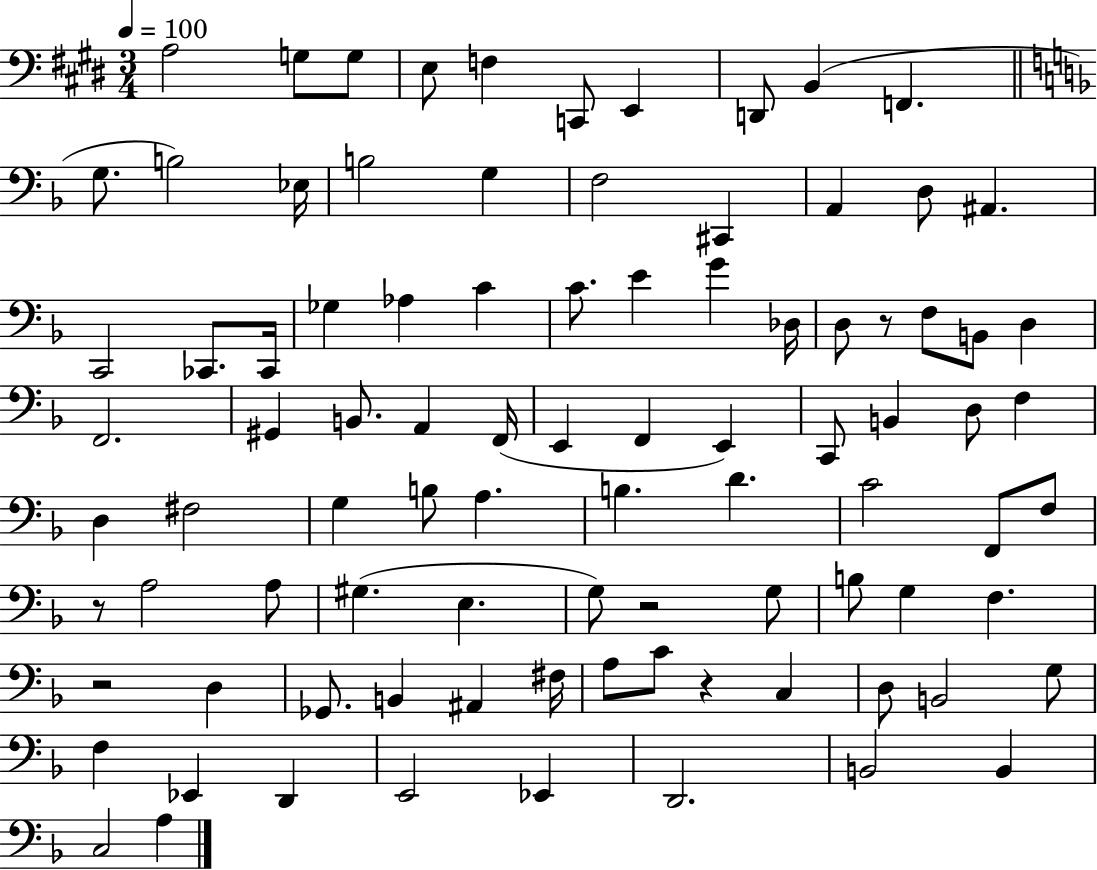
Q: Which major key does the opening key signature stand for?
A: E major